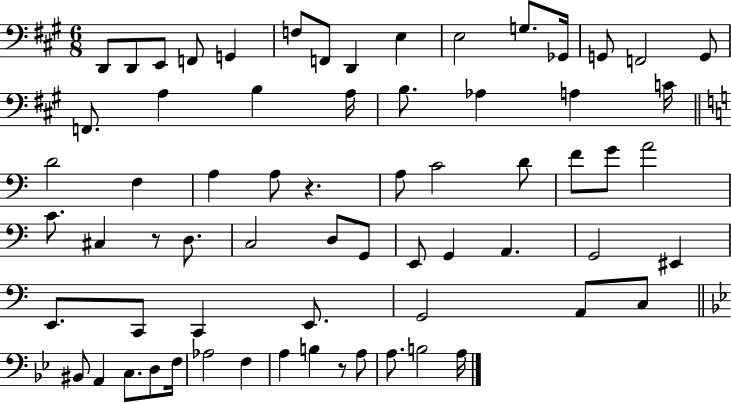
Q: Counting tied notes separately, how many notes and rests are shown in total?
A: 67